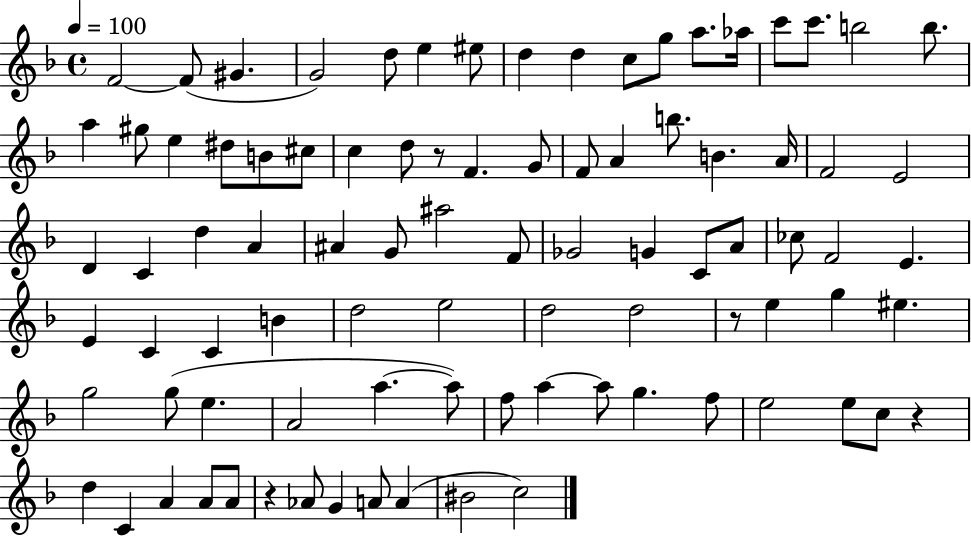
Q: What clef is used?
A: treble